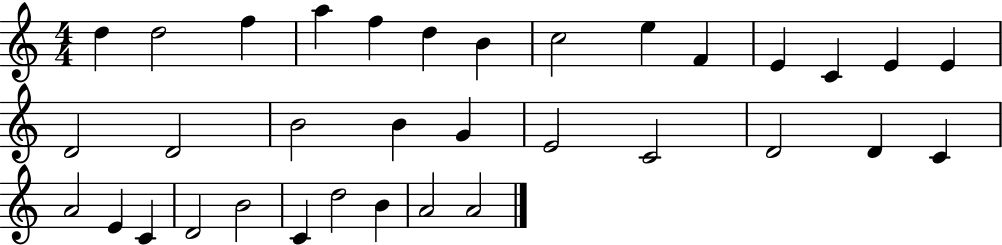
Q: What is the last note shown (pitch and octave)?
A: A4